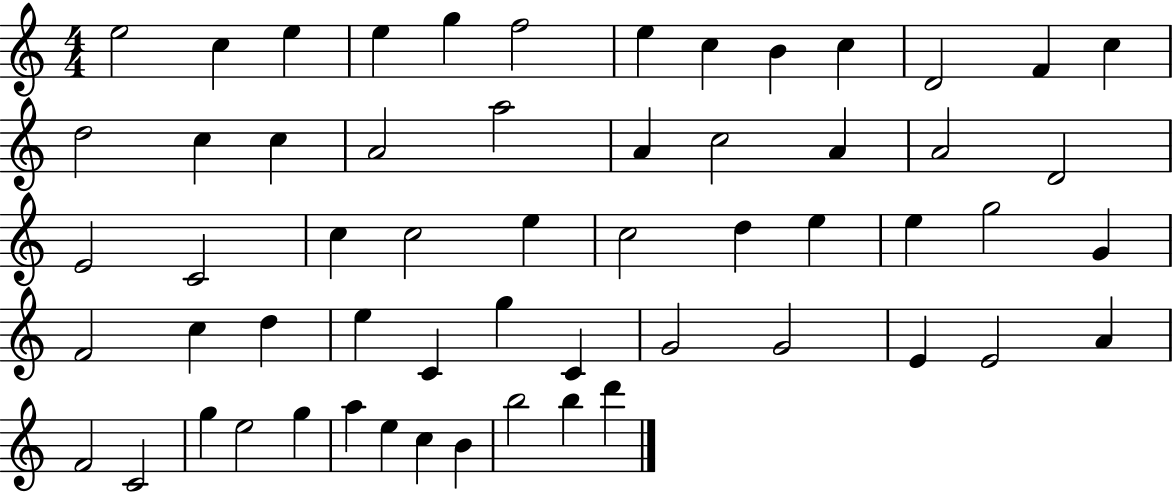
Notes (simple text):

E5/h C5/q E5/q E5/q G5/q F5/h E5/q C5/q B4/q C5/q D4/h F4/q C5/q D5/h C5/q C5/q A4/h A5/h A4/q C5/h A4/q A4/h D4/h E4/h C4/h C5/q C5/h E5/q C5/h D5/q E5/q E5/q G5/h G4/q F4/h C5/q D5/q E5/q C4/q G5/q C4/q G4/h G4/h E4/q E4/h A4/q F4/h C4/h G5/q E5/h G5/q A5/q E5/q C5/q B4/q B5/h B5/q D6/q